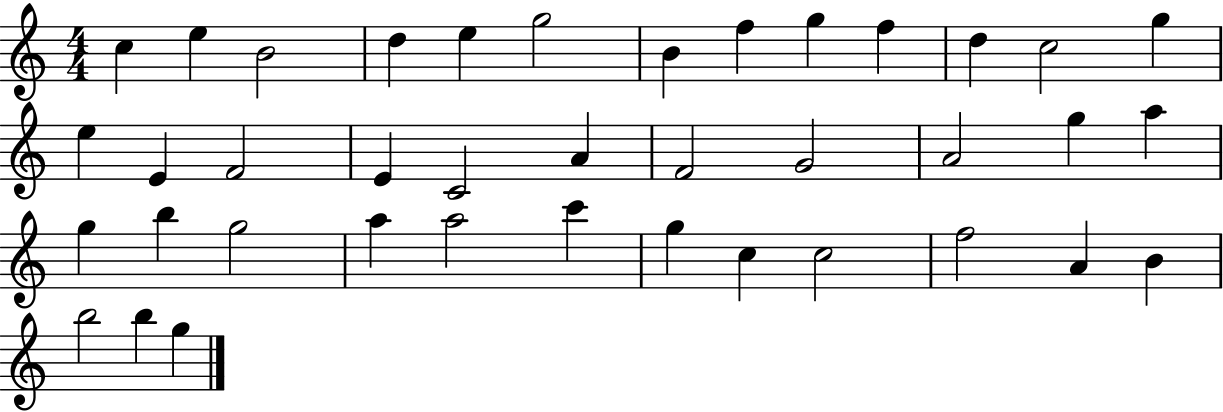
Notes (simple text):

C5/q E5/q B4/h D5/q E5/q G5/h B4/q F5/q G5/q F5/q D5/q C5/h G5/q E5/q E4/q F4/h E4/q C4/h A4/q F4/h G4/h A4/h G5/q A5/q G5/q B5/q G5/h A5/q A5/h C6/q G5/q C5/q C5/h F5/h A4/q B4/q B5/h B5/q G5/q